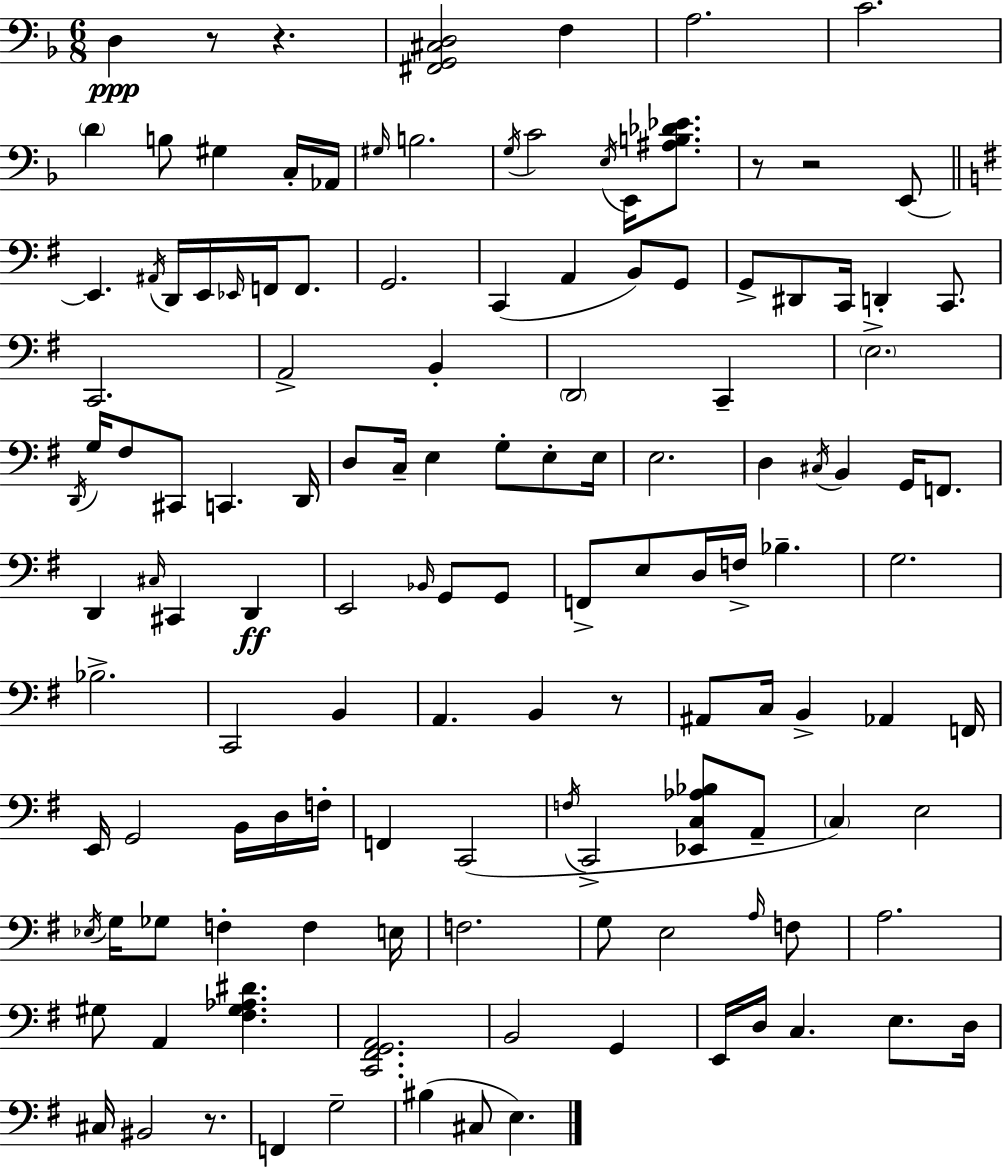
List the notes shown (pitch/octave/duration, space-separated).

D3/q R/e R/q. [F#2,G2,C#3,D3]/h F3/q A3/h. C4/h. D4/q B3/e G#3/q C3/s Ab2/s {G#3/s} B3/h. {G3/s} C4/h {E3/s} E2/s [A#3,B3,Db4,Eb4]/e. R/e R/h E2/e E2/q. {A#2/s} D2/s E2/s {Eb2/s} F2/s F2/e. G2/h. C2/q A2/q B2/e G2/e G2/e D#2/e C2/s D2/q C2/e. C2/h. A2/h B2/q D2/h C2/q E3/h. {D2/s} G3/s F#3/e C#2/e C2/q. D2/s D3/e C3/s E3/q G3/e E3/e E3/s E3/h. D3/q {C#3/s} B2/q G2/s F2/e. D2/q {C#3/s} C#2/q D2/q E2/h {Bb2/s} G2/e G2/e F2/e E3/e D3/s F3/s Bb3/q. G3/h. Bb3/h. C2/h B2/q A2/q. B2/q R/e A#2/e C3/s B2/q Ab2/q F2/s E2/s G2/h B2/s D3/s F3/s F2/q C2/h {F3/s} C2/h [Eb2,C3,Ab3,Bb3]/e A2/e C3/q E3/h {Eb3/s} G3/s Gb3/e F3/q F3/q E3/s F3/h. G3/e E3/h {A3/s} F3/e A3/h. G#3/e A2/q [F#3,G#3,Ab3,D#4]/q. [C2,F#2,G2,A2]/h. B2/h G2/q E2/s D3/s C3/q. E3/e. D3/s C#3/s B#2/h R/e. F2/q G3/h B#3/q C#3/e E3/q.